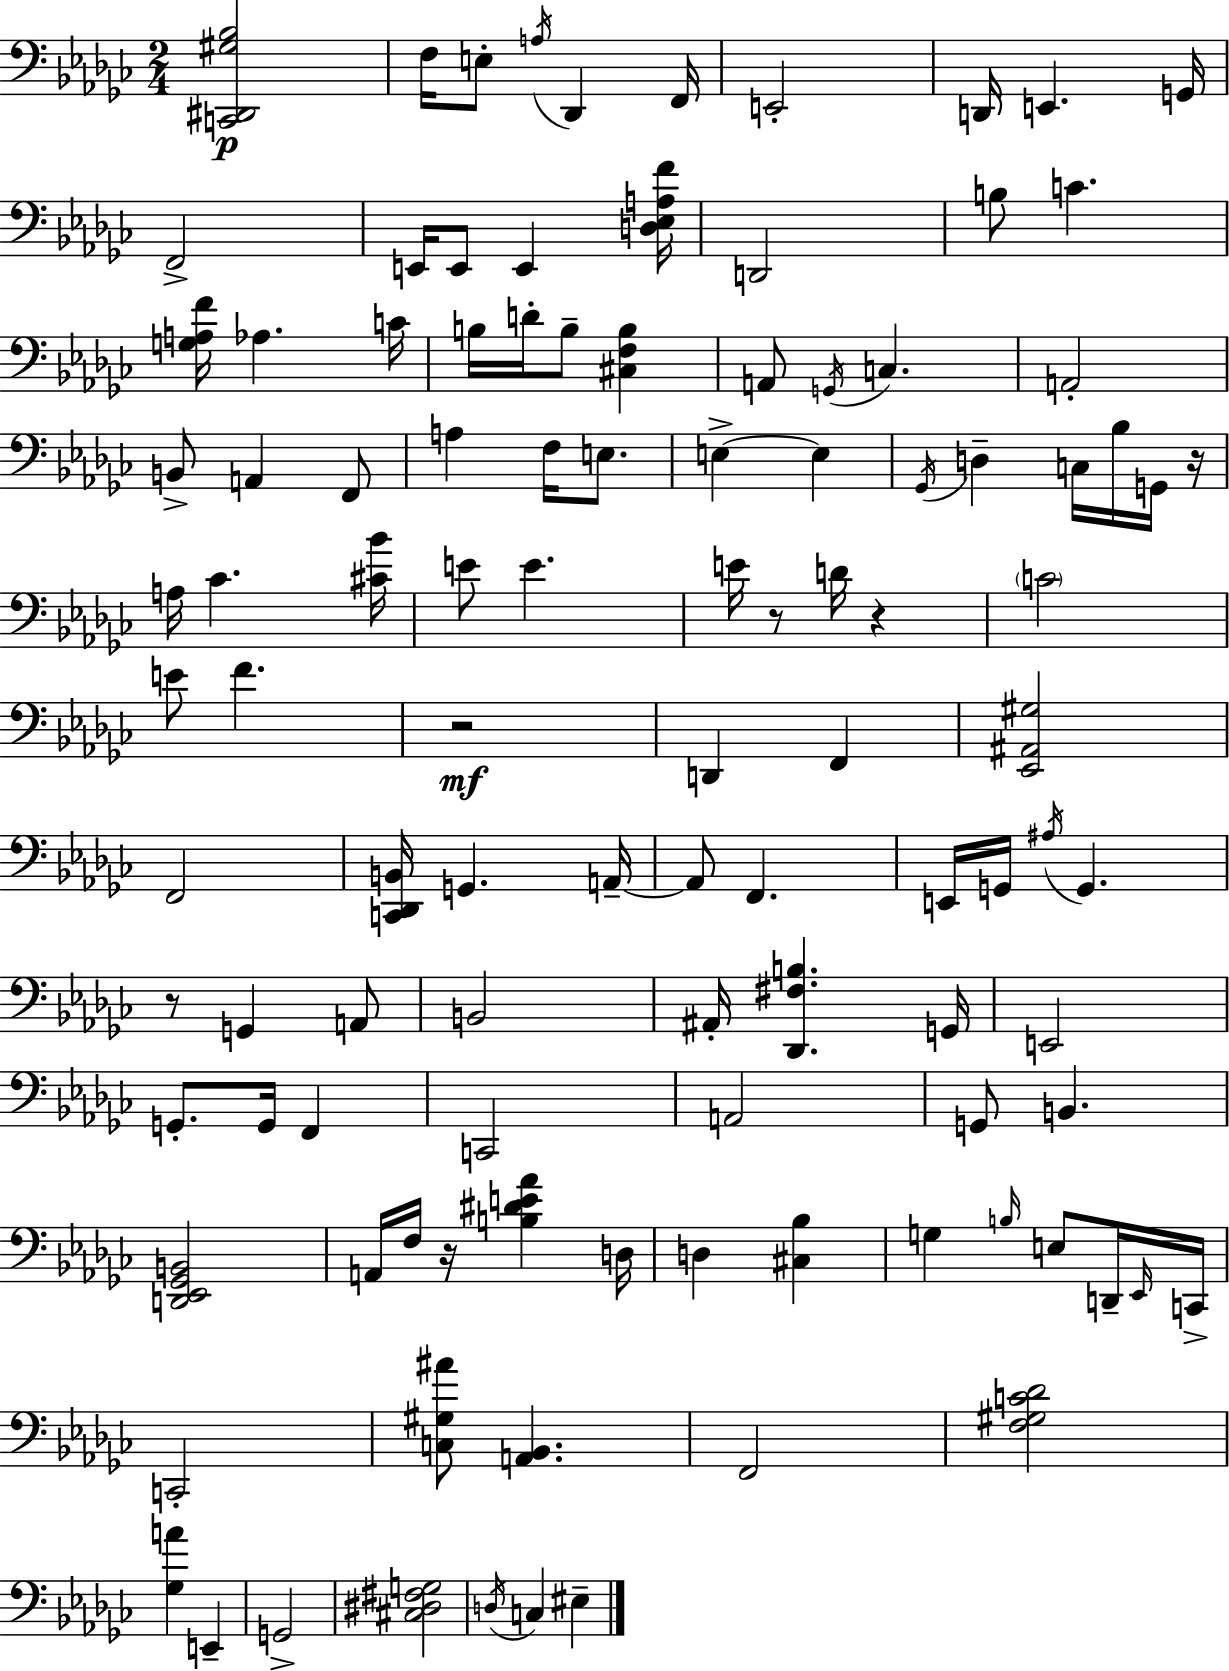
X:1
T:
M:2/4
L:1/8
K:Ebm clef=bass
!p![=C,,^D,,^G,B,]4 | F,/2 .=E, {/=A,/2} D,,2 F,,/2 | .=E,,4 | =D,,/2 =E,,3 =G,,/2 |
!accent!F,,4 | =E,,/2 =E,, =E,,2 [=D,_E,=A,F]/2 | =D,,4 | =B, =C3 |
[=G,=A,F]/2 _A,3 =C/2 | =B,/2 .=D/2 !tenuto!=B, [^C,F,=B,]2 | =A,, {/=G,,/2} =C,3 | .=A,,4 |
!accent!=B,, =A,,2 F,, | =A,2 F,/2 =E,3/2 | !accent!=E,2- =E,2 | {/G,,/2} !tenuto!=D,2 =C,/2 B,/2 =G,,/2 z/2 |
=A,/2 C3 [^CB]/2 | =E =E3 | =E/2 z =D/2 z2 | =C4 |
=E F3 | !mf!z4 | =D,,2 F,,2 | [E,,^A,,^G,]4 |
F,,4 | [=C,,D,,=B,,]/2 =G,,3 !tenuto!=A,,/2- | =A,, F,,3 | =E,,/2 =G,,/2 {/^A,/2} =G,,3 |
z =G,,2 =A,, | =B,,4 | .^A,,/2 [D,,^F,=B,]3 =G,,/2 | =E,,4 |
.=G,,3/2 =G,,/2 F,,2 | =C,,4 | =A,,4 | =G,, =B,,3 |
[=D,,E,,G,,=B,,]4 | =A,,/2 F,/2 z/2 [=B,^D=E_A]2 =D,/2 | =D,2 [^C,B,]2 | =G,2 {=B,/2} =E, !tenuto!=D,,/2 {_E,,/2} !accent!=C,,/2 |
.=C,,4 | [=C,^G,^A] [=A,,B,,]3 | F,,4 | [F,^G,=CD]4 |
[G,=A]2 !tenuto!=E,,2 | !accent!=G,,4 | [^C,^D,^F,=G,]4 | {/=D,/2} =C,2 !tenuto!^E,2 |]